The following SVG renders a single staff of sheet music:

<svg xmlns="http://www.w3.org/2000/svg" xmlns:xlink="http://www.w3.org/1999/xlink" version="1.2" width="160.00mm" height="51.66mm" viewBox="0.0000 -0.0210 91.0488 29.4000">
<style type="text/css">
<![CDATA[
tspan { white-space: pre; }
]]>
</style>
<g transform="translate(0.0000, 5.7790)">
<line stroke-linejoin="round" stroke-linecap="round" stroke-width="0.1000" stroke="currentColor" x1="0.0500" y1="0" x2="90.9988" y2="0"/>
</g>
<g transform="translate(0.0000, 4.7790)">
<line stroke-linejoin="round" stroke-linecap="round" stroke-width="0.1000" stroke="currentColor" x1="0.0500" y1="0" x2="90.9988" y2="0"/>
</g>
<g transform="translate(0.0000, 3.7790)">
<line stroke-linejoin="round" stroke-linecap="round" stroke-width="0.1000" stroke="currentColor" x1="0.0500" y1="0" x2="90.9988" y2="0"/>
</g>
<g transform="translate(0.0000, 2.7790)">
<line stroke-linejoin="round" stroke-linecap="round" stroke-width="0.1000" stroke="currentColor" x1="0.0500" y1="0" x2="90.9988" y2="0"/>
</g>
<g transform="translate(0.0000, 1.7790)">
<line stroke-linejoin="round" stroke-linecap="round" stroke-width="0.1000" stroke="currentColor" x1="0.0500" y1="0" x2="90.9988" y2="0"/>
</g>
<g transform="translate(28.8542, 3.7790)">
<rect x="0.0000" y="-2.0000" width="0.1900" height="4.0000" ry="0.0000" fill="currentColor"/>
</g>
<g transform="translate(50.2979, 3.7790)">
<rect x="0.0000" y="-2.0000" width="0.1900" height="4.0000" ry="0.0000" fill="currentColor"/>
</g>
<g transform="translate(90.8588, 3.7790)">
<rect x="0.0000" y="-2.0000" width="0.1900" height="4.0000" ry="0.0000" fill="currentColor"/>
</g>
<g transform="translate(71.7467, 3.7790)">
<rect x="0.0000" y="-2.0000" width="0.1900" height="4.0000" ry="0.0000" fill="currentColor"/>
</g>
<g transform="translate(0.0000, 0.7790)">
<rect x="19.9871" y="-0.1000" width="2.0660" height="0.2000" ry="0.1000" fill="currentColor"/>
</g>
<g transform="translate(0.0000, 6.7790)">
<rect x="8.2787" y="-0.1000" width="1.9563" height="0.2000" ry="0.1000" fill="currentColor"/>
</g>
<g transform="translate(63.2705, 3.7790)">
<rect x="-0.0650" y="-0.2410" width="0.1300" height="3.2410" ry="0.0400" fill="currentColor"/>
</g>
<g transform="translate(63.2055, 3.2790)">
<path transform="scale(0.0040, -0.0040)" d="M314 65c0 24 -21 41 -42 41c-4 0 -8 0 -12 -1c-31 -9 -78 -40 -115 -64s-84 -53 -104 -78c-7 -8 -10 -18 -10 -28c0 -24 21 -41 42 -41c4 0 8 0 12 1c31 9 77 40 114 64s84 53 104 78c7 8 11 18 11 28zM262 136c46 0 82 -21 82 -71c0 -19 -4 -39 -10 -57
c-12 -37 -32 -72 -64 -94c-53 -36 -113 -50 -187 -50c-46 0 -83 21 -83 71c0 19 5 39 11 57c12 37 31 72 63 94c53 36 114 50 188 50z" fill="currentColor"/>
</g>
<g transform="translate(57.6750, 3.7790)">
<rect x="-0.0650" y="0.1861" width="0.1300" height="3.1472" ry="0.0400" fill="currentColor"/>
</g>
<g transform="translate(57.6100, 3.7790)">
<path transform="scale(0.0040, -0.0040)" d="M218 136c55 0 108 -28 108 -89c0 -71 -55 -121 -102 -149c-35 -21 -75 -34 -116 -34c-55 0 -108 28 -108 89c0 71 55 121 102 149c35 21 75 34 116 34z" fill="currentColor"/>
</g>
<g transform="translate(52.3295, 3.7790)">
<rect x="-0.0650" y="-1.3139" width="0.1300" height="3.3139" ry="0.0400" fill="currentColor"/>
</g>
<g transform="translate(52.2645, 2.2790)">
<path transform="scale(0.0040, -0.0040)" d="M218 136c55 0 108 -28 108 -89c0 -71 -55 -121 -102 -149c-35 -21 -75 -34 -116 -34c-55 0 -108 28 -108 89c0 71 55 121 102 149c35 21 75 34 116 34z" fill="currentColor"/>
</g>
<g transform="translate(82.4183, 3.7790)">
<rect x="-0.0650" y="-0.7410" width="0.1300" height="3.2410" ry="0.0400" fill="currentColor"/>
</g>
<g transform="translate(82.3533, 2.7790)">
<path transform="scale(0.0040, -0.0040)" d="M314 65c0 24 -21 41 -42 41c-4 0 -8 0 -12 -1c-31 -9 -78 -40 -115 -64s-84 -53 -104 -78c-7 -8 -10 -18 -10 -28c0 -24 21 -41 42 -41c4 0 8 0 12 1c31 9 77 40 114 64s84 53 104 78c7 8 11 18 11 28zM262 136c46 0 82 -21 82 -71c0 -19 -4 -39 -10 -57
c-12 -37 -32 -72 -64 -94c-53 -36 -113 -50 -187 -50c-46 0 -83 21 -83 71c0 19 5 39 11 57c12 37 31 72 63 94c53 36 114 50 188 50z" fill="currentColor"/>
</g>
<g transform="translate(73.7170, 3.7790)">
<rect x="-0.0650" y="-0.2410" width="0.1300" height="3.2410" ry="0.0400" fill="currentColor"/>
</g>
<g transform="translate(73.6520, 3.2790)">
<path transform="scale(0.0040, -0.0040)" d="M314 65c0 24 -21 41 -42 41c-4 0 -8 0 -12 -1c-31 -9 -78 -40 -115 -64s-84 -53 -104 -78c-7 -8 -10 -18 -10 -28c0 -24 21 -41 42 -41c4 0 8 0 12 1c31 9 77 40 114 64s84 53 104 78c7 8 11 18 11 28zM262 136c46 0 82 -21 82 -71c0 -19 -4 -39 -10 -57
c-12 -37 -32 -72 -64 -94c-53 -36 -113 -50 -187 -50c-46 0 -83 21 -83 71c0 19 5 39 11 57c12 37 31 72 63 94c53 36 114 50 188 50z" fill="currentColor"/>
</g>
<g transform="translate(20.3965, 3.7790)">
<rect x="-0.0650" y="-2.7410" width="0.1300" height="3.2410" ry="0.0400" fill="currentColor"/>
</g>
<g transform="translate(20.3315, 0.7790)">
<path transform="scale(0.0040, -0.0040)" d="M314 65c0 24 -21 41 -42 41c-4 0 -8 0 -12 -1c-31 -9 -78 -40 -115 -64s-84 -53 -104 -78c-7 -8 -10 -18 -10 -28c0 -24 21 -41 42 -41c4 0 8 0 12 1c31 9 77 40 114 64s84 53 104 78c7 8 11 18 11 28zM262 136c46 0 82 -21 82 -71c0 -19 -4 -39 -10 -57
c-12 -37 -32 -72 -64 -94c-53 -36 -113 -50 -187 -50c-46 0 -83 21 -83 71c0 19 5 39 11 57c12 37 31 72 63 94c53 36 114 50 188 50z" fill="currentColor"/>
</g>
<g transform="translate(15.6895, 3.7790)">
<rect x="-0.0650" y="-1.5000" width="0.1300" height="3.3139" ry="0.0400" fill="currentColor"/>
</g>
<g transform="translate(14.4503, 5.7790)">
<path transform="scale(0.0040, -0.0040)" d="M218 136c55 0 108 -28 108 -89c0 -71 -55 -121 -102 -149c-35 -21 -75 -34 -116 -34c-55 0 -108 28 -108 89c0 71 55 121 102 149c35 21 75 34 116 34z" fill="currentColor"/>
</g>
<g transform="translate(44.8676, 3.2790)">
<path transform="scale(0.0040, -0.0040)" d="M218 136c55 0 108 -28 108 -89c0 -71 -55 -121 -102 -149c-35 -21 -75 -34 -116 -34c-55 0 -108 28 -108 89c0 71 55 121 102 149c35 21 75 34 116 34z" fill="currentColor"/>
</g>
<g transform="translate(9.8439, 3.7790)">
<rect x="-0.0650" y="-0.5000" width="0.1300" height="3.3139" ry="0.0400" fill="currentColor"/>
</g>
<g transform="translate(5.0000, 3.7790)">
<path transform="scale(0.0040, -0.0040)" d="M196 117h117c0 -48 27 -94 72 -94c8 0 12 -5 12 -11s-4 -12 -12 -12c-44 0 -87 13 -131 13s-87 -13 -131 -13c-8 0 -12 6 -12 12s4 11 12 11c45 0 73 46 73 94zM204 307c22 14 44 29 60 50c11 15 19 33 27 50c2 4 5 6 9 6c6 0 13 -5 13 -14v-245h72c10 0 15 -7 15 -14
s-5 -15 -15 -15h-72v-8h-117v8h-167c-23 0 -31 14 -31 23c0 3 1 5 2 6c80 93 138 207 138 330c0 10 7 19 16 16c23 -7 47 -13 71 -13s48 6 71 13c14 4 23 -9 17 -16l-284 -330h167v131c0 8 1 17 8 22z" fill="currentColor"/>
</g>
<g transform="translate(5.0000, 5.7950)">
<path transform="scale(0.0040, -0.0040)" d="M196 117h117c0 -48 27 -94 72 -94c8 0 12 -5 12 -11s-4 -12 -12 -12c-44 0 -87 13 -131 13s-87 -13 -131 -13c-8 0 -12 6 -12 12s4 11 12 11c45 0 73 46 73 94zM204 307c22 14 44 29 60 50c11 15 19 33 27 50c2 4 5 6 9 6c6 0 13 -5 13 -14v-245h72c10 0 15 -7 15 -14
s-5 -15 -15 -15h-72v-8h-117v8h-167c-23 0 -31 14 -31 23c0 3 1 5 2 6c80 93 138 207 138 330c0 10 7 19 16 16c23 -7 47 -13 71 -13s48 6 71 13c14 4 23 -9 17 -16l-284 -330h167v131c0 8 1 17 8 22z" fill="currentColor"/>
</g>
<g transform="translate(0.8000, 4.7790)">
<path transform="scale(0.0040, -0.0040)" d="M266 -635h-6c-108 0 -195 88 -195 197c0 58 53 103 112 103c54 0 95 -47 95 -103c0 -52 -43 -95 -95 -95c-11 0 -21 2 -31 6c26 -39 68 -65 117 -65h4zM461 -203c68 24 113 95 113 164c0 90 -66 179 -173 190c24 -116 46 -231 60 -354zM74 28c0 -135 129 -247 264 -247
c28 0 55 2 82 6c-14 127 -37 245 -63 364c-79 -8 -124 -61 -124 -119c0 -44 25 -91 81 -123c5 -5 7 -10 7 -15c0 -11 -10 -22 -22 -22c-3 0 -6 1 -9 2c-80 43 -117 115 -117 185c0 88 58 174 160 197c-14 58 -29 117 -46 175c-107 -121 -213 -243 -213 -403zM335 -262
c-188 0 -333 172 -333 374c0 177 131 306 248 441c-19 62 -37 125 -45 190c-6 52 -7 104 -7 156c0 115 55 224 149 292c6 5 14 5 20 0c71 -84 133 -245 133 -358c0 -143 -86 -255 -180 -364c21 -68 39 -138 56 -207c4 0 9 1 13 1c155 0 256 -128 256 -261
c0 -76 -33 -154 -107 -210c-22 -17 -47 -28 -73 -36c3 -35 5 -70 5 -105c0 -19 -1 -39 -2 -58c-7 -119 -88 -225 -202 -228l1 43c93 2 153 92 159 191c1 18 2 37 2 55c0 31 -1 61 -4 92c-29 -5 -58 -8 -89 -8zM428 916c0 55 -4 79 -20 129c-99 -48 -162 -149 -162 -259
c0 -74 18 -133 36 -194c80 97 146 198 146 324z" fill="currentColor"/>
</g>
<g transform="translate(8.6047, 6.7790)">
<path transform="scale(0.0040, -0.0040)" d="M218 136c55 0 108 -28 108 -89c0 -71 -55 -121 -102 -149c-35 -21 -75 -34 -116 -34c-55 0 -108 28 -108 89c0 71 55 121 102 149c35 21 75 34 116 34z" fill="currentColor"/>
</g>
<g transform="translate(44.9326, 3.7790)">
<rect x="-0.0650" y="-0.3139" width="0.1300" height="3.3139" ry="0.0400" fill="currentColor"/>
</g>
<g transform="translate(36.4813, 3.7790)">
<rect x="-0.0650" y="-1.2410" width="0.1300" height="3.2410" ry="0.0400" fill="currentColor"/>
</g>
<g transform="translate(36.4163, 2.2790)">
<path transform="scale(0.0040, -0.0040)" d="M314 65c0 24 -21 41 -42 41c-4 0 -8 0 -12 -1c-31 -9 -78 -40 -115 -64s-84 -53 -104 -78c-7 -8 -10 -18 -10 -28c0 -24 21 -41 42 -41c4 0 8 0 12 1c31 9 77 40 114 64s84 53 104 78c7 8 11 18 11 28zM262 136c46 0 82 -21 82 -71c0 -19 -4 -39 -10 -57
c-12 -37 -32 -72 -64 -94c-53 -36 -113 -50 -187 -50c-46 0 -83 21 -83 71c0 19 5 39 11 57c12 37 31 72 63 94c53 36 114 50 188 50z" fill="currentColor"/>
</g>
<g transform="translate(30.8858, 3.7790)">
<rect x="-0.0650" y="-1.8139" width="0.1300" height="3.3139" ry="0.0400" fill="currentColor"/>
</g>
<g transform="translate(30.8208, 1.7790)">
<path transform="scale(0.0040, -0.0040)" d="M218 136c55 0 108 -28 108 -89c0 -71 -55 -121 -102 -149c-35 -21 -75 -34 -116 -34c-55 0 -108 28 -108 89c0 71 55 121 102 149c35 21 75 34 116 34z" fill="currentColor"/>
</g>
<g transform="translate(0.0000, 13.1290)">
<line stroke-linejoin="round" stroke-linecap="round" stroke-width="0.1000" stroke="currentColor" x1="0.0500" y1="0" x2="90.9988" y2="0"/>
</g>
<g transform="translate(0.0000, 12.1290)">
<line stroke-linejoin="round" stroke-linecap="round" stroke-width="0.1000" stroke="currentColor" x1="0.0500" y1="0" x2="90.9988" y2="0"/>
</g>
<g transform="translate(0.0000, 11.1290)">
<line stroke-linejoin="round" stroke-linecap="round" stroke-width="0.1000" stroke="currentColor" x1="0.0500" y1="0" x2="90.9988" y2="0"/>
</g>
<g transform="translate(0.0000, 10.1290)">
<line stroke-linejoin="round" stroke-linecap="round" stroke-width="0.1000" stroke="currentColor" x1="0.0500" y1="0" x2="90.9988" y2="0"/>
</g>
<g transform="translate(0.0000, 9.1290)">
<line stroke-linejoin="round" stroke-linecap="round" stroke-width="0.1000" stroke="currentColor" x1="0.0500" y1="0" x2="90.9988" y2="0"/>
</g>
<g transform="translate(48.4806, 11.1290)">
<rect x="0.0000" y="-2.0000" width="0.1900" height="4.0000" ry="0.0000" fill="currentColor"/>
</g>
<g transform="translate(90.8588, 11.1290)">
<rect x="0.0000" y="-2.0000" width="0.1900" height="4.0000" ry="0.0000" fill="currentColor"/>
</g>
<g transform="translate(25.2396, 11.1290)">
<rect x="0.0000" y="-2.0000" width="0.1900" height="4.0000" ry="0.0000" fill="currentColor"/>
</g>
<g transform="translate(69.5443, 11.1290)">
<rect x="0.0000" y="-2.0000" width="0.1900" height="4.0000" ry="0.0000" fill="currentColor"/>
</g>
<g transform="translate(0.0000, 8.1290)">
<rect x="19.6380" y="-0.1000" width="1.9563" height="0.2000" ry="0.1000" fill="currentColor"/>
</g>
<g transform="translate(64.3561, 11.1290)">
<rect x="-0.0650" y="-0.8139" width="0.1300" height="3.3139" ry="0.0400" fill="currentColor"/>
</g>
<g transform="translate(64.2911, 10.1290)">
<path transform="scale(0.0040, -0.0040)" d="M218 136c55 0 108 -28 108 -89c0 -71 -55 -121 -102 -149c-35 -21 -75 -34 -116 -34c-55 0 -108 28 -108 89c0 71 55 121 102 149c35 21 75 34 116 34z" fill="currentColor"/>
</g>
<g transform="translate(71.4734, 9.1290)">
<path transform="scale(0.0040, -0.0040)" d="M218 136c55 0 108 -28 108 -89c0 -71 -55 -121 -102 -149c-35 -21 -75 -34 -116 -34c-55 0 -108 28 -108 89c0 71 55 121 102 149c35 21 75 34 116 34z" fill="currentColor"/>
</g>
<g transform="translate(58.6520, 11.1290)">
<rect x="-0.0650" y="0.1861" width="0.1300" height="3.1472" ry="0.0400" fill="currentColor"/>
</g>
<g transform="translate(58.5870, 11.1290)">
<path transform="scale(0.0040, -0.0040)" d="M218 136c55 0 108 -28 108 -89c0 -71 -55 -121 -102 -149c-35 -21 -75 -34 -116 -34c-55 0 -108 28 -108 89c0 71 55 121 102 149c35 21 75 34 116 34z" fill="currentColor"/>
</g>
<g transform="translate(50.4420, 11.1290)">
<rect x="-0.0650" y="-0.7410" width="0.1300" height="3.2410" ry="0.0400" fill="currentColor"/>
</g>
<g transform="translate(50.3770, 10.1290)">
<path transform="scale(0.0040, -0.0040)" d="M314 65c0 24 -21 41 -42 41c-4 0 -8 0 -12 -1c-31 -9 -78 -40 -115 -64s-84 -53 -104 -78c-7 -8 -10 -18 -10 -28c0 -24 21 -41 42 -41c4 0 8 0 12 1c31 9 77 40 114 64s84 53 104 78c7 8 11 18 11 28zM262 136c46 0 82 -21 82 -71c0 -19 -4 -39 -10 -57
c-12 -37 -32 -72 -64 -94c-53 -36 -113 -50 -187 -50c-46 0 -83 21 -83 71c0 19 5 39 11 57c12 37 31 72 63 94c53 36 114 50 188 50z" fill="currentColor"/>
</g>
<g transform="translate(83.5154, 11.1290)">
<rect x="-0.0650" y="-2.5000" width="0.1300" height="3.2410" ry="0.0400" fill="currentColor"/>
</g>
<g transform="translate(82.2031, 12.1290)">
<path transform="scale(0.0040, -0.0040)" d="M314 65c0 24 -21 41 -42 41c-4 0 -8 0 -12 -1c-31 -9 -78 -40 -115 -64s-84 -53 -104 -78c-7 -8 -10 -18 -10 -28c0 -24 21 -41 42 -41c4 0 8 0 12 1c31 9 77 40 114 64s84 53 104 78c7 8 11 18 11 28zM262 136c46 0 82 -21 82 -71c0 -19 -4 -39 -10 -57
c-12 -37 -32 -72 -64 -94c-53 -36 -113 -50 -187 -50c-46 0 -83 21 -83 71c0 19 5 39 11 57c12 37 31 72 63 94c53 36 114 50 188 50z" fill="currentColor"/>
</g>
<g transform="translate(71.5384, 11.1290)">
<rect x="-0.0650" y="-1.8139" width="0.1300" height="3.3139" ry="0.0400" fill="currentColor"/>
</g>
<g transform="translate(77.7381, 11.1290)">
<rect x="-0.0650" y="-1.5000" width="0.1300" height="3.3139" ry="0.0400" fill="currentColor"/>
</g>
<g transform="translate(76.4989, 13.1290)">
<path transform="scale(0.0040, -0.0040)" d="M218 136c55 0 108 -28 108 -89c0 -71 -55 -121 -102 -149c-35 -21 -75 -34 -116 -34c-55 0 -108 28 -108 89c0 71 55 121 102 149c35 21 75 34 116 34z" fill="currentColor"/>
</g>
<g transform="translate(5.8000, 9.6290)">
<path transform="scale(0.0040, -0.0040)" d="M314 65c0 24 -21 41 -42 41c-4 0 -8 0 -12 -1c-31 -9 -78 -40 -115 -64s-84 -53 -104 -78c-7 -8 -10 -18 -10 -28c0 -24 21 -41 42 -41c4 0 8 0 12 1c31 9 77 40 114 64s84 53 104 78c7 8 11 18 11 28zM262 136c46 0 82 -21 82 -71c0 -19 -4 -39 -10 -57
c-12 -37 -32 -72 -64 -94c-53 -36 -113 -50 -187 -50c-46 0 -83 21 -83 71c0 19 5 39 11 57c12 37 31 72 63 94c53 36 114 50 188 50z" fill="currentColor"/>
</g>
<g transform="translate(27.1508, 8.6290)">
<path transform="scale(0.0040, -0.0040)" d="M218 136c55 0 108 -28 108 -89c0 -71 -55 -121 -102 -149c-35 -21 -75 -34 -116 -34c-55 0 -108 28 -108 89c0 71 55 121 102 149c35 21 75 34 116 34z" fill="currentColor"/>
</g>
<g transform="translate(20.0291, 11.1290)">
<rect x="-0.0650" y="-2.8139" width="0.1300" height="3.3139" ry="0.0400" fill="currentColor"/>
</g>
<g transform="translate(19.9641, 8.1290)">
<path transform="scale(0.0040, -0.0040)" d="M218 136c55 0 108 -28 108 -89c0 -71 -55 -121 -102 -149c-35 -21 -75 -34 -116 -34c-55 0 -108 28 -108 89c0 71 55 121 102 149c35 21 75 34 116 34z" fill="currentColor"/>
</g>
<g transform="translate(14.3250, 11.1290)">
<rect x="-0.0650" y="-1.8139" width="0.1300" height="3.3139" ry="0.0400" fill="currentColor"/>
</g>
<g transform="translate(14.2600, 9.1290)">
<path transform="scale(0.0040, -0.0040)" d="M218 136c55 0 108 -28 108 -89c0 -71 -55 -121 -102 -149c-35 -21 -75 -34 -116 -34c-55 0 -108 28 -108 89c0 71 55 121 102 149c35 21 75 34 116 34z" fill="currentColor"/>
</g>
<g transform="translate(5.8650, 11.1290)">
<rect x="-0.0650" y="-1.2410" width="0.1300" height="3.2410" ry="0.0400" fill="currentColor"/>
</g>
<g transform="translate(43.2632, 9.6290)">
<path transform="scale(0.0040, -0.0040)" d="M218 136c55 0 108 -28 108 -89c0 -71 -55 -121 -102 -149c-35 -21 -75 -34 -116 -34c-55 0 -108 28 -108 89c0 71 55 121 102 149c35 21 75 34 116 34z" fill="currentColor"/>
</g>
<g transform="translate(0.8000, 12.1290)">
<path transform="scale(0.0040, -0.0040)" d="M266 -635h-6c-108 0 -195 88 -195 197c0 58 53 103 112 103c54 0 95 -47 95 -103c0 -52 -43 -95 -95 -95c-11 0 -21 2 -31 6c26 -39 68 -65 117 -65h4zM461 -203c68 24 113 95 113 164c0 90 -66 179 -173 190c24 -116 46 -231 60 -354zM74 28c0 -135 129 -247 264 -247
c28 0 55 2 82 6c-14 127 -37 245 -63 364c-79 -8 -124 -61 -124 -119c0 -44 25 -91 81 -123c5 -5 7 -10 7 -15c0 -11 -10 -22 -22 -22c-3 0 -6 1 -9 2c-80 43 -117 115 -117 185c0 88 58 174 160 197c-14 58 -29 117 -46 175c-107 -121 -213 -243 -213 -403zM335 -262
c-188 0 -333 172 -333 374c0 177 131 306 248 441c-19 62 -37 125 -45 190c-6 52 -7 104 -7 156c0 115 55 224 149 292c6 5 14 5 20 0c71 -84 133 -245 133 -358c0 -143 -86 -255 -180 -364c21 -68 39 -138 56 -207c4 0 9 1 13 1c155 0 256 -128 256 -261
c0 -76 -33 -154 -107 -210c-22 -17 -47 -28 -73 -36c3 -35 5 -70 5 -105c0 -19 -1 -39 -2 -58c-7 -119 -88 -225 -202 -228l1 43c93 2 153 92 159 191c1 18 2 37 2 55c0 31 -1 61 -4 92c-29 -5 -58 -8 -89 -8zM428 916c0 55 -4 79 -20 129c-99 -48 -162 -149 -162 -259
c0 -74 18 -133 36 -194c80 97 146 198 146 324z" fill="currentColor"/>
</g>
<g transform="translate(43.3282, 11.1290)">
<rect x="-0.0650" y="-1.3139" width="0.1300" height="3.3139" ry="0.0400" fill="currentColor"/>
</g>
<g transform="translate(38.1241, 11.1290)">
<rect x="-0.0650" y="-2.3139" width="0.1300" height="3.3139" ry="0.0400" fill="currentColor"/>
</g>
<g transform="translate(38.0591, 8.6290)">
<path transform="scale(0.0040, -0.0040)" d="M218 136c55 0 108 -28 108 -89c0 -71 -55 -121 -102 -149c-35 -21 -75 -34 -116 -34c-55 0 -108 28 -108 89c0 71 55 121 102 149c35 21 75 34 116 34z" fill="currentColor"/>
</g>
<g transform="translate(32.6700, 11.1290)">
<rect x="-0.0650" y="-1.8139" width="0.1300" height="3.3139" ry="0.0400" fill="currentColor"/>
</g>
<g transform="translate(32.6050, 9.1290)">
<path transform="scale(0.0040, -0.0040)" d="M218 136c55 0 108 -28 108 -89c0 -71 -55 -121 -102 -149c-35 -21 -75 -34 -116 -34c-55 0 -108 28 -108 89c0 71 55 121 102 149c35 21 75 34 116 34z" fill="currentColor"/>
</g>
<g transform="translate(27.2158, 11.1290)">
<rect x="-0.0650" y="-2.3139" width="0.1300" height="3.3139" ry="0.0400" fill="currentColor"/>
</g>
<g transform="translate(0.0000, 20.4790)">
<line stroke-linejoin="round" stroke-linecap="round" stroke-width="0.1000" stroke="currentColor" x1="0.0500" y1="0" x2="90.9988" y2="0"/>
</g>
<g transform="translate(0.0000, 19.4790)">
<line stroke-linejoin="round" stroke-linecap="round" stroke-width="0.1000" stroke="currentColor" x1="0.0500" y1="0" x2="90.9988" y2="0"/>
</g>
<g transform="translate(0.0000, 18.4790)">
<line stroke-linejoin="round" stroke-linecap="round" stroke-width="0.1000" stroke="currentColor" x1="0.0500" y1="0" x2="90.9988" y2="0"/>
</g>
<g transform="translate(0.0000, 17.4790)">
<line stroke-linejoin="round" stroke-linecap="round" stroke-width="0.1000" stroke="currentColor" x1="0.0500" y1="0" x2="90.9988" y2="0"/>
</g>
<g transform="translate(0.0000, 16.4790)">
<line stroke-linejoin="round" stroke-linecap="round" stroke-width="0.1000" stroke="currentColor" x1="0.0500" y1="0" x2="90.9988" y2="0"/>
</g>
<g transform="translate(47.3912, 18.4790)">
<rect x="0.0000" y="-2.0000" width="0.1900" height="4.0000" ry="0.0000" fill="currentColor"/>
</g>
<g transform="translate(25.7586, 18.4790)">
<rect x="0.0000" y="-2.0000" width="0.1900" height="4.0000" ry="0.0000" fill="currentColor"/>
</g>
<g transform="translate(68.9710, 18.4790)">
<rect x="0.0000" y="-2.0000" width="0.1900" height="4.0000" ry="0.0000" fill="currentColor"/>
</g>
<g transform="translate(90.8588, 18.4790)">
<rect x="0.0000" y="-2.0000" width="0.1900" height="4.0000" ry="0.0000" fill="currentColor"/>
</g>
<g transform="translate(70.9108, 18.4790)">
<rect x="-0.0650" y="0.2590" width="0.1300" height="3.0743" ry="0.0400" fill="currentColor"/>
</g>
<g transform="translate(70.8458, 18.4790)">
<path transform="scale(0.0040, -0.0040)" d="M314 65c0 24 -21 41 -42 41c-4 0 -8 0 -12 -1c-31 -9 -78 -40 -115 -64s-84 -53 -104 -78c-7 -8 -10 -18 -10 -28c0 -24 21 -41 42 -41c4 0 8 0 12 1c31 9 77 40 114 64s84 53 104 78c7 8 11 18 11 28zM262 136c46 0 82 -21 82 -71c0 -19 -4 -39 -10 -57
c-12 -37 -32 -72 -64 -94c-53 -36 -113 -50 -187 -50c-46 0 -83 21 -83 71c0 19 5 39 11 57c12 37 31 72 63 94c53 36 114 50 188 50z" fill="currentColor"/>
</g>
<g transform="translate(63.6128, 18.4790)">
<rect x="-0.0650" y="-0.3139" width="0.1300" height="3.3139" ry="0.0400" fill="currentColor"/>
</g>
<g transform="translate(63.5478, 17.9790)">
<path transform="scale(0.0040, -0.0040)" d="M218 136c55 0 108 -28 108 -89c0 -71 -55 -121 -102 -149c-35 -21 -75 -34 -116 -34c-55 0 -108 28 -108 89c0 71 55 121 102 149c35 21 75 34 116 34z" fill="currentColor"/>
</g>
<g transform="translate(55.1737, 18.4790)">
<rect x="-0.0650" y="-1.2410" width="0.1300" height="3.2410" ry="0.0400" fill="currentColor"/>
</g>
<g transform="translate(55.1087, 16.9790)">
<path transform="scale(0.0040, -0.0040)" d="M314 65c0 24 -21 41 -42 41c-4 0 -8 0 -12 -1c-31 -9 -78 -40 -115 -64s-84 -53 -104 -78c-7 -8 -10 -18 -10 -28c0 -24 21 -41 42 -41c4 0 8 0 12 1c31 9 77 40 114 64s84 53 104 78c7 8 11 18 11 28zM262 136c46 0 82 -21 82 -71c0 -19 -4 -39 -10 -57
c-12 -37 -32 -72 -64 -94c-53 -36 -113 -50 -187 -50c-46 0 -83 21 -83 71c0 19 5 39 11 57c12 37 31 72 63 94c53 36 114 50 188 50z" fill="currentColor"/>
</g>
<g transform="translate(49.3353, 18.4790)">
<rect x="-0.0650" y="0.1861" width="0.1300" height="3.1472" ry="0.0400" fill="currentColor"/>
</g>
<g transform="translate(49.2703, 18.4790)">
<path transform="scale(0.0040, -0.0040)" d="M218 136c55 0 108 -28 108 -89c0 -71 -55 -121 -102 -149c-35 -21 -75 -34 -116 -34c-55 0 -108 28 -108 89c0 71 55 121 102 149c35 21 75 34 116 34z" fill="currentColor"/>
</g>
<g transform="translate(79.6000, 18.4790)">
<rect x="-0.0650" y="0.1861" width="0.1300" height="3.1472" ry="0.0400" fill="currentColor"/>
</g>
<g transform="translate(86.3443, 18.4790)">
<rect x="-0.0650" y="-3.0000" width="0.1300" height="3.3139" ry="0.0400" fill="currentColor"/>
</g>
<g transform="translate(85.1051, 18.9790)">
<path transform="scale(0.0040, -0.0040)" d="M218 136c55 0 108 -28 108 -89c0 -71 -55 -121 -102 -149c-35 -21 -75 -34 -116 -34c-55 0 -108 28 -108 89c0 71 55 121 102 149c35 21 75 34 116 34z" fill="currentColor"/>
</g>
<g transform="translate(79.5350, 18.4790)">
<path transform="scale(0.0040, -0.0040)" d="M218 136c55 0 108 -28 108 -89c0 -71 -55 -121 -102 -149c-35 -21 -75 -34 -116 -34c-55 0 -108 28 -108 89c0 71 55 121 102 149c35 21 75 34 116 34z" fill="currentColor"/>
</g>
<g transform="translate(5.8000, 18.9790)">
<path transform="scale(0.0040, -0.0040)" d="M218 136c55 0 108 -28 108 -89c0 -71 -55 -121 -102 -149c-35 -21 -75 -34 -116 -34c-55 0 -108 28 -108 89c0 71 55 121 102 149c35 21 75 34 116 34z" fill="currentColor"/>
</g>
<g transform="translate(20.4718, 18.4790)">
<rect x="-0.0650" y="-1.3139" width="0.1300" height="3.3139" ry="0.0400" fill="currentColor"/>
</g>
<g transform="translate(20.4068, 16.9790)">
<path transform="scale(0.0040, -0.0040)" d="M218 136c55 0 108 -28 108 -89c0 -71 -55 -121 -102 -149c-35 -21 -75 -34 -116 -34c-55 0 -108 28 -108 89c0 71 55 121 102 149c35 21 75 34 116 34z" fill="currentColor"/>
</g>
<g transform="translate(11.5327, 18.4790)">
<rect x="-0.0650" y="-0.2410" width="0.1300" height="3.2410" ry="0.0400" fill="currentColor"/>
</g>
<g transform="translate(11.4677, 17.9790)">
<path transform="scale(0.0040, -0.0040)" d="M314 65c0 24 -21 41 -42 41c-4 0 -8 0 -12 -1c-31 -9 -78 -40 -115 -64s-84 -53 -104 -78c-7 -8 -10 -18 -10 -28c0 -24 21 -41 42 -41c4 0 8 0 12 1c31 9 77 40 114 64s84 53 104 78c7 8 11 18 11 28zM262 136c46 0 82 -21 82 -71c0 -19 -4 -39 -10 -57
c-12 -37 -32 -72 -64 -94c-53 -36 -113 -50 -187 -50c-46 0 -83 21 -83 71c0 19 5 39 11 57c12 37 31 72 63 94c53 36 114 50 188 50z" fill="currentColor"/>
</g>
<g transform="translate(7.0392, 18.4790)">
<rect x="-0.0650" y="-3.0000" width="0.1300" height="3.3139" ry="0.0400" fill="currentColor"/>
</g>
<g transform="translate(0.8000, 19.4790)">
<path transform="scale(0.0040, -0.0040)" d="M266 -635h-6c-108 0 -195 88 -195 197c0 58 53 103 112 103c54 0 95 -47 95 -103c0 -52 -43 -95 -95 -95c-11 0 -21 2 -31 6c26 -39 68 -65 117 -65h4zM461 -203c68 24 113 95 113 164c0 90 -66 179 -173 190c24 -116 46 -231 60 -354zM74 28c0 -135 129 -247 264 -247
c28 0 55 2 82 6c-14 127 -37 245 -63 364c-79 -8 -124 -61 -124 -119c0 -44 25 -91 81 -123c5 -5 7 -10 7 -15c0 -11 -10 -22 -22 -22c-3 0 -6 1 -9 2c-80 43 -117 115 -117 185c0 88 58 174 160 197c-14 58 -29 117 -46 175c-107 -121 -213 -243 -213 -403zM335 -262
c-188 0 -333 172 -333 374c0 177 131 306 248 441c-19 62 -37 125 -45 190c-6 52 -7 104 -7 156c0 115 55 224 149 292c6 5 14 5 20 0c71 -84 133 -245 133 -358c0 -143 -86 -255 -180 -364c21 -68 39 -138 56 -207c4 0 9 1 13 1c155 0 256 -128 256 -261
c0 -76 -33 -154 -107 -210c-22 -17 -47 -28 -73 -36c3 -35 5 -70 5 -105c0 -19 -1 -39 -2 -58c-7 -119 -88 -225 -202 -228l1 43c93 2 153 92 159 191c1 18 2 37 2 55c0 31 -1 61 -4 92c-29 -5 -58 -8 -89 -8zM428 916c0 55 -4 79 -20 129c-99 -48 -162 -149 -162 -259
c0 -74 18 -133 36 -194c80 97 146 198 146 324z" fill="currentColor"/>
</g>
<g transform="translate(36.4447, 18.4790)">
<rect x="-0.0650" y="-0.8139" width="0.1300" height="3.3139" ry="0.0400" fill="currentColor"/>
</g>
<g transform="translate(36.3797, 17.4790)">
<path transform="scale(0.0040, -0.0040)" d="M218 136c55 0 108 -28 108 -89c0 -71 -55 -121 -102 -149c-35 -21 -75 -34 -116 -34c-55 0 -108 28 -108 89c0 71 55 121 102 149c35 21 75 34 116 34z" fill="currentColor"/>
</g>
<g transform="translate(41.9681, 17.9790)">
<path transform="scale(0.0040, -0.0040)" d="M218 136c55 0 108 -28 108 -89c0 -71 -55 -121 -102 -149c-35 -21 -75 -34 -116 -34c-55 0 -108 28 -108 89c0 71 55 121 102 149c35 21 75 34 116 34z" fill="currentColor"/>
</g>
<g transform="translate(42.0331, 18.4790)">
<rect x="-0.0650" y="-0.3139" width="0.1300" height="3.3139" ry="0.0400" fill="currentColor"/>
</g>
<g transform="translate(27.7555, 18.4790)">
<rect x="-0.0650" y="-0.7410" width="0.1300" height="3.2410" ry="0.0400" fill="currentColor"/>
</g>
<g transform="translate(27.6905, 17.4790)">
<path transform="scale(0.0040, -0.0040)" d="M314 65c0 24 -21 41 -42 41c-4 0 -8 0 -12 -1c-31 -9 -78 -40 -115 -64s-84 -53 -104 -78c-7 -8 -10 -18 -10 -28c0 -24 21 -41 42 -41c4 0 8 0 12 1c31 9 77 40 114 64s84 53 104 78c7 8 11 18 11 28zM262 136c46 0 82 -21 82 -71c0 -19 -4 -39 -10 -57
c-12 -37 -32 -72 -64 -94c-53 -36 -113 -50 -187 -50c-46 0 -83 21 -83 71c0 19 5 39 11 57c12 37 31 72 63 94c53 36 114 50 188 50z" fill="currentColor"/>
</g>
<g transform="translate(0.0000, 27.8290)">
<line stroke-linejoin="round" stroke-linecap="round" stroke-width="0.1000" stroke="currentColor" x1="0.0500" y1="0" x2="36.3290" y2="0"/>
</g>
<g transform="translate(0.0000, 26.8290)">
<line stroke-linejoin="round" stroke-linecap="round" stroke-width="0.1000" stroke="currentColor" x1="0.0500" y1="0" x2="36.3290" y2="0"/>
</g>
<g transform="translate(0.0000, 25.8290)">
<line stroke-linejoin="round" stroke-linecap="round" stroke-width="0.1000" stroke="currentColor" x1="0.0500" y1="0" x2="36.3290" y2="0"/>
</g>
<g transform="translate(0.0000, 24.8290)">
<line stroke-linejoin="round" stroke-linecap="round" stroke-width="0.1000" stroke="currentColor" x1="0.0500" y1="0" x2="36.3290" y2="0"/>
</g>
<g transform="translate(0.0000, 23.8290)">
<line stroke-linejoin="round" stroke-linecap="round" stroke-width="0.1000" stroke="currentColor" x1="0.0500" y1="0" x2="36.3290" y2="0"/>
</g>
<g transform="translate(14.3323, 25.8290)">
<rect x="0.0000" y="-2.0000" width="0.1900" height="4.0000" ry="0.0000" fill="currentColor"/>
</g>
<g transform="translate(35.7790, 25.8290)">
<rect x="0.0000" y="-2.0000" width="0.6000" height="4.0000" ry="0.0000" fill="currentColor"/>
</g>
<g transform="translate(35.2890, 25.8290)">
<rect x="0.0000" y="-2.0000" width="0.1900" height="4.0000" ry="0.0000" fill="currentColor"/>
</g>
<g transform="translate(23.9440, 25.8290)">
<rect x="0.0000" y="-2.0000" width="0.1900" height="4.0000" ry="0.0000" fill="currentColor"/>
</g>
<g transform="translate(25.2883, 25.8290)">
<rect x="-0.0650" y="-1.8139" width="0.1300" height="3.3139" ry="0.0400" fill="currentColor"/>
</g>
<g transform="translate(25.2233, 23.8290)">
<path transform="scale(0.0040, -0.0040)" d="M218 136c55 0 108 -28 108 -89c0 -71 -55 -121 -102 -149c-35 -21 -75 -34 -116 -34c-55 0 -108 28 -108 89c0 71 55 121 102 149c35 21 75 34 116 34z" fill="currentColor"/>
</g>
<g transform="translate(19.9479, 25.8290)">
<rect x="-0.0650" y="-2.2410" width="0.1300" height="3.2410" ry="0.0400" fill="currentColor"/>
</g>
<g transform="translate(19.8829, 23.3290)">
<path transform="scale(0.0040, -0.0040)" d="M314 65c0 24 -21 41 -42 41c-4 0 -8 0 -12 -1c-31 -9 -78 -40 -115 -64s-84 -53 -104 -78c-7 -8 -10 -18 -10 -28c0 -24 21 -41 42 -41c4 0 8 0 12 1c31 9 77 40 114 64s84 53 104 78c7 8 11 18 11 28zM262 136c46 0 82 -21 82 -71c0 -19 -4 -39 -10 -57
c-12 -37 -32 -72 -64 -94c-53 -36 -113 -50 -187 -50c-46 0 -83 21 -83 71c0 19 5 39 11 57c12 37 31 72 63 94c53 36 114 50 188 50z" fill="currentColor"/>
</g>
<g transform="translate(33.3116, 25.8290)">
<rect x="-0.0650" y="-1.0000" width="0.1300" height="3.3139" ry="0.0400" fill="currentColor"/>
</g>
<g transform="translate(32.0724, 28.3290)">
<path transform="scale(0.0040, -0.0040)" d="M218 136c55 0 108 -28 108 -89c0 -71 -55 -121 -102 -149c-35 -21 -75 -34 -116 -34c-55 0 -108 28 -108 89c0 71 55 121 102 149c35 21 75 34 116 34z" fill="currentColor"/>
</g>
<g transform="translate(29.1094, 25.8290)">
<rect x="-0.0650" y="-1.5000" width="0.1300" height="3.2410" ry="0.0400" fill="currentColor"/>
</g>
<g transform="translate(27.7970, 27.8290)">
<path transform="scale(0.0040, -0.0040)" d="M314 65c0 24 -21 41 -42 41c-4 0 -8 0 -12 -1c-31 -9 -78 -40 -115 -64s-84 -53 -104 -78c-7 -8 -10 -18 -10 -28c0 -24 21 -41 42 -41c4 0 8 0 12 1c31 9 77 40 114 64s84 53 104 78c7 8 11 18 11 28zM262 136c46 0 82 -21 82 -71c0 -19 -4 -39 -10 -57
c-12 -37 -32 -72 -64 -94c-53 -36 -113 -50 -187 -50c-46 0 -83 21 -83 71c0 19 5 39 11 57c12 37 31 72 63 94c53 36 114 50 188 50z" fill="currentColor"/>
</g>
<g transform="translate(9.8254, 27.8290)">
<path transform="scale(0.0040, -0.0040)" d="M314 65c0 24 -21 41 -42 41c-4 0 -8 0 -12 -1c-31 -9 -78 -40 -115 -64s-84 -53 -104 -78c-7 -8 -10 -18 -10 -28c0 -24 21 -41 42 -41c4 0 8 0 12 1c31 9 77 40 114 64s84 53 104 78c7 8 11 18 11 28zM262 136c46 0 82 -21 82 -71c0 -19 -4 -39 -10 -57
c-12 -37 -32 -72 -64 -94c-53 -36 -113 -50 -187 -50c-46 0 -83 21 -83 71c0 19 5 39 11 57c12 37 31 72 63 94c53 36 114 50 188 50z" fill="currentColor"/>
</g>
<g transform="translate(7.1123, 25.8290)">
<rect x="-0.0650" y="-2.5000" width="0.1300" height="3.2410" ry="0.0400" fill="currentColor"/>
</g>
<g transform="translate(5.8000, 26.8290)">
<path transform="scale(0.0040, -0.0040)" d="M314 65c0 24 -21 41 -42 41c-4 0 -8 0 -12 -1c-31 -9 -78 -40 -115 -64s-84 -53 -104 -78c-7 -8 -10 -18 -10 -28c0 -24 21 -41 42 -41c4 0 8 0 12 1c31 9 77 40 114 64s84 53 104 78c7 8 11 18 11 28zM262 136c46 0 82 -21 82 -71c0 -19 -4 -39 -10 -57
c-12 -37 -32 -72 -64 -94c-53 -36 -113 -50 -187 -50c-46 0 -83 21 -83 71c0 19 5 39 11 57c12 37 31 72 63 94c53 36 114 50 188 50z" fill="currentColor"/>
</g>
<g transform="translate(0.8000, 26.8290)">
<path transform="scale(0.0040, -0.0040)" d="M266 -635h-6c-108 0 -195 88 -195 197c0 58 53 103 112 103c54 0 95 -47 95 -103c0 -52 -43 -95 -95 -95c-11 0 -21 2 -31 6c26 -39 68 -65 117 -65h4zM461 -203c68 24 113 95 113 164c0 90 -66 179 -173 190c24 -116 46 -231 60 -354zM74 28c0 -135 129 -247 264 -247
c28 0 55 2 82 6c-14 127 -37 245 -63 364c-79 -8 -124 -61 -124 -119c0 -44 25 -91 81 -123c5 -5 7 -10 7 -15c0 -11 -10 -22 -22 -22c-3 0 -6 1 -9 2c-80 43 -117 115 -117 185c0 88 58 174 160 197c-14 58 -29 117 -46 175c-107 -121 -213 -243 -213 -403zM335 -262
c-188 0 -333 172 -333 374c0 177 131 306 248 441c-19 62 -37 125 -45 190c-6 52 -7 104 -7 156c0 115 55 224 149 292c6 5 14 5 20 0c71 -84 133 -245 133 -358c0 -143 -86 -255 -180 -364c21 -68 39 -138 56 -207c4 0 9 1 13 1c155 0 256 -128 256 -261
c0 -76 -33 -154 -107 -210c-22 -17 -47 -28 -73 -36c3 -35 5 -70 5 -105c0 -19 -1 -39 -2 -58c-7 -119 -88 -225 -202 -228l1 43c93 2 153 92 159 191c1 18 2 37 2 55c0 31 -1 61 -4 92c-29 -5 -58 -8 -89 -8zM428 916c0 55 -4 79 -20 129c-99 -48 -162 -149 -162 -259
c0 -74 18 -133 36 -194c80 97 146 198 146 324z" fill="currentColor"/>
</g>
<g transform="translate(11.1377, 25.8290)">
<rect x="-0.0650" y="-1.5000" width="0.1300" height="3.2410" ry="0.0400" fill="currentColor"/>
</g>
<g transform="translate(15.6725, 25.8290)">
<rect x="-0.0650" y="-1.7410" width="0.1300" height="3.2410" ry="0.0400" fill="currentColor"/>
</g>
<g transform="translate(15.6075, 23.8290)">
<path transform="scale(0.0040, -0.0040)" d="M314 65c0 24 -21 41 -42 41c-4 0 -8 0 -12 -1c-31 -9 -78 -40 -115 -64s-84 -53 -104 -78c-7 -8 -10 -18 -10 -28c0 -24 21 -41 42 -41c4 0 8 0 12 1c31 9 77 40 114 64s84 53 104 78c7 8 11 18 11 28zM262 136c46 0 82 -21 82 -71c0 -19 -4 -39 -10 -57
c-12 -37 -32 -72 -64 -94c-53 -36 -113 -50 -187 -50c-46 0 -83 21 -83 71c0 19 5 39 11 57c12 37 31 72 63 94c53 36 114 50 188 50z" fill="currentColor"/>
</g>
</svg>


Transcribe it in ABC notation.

X:1
T:
M:4/4
L:1/8
K:C
C2 E2 a4 | f2 e4 c2 | e2 B2 c4 | c4 d4 |
e4 f2 a2 | g2 f2 g2 e2 | d4 B2 d2 | f2 E2 G4 |
A2 c4 e2 | d4 d2 c2 | B2 e4 c2 | B4 B2 A2 |
G4 E4 | f4 g4 | f2 E4 D2 |]